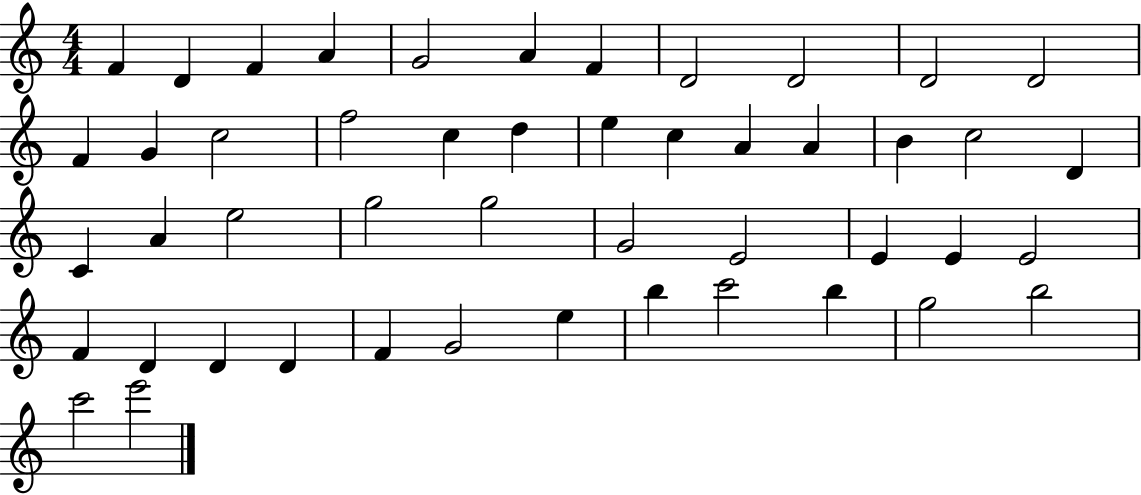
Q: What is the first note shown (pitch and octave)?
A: F4